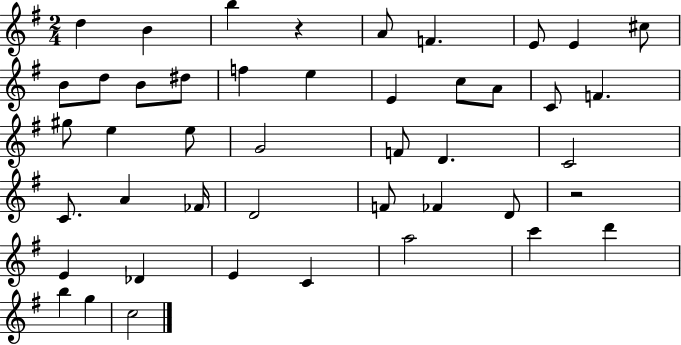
{
  \clef treble
  \numericTimeSignature
  \time 2/4
  \key g \major
  d''4 b'4 | b''4 r4 | a'8 f'4. | e'8 e'4 cis''8 | \break b'8 d''8 b'8 dis''8 | f''4 e''4 | e'4 c''8 a'8 | c'8 f'4. | \break gis''8 e''4 e''8 | g'2 | f'8 d'4. | c'2 | \break c'8. a'4 fes'16 | d'2 | f'8 fes'4 d'8 | r2 | \break e'4 des'4 | e'4 c'4 | a''2 | c'''4 d'''4 | \break b''4 g''4 | c''2 | \bar "|."
}